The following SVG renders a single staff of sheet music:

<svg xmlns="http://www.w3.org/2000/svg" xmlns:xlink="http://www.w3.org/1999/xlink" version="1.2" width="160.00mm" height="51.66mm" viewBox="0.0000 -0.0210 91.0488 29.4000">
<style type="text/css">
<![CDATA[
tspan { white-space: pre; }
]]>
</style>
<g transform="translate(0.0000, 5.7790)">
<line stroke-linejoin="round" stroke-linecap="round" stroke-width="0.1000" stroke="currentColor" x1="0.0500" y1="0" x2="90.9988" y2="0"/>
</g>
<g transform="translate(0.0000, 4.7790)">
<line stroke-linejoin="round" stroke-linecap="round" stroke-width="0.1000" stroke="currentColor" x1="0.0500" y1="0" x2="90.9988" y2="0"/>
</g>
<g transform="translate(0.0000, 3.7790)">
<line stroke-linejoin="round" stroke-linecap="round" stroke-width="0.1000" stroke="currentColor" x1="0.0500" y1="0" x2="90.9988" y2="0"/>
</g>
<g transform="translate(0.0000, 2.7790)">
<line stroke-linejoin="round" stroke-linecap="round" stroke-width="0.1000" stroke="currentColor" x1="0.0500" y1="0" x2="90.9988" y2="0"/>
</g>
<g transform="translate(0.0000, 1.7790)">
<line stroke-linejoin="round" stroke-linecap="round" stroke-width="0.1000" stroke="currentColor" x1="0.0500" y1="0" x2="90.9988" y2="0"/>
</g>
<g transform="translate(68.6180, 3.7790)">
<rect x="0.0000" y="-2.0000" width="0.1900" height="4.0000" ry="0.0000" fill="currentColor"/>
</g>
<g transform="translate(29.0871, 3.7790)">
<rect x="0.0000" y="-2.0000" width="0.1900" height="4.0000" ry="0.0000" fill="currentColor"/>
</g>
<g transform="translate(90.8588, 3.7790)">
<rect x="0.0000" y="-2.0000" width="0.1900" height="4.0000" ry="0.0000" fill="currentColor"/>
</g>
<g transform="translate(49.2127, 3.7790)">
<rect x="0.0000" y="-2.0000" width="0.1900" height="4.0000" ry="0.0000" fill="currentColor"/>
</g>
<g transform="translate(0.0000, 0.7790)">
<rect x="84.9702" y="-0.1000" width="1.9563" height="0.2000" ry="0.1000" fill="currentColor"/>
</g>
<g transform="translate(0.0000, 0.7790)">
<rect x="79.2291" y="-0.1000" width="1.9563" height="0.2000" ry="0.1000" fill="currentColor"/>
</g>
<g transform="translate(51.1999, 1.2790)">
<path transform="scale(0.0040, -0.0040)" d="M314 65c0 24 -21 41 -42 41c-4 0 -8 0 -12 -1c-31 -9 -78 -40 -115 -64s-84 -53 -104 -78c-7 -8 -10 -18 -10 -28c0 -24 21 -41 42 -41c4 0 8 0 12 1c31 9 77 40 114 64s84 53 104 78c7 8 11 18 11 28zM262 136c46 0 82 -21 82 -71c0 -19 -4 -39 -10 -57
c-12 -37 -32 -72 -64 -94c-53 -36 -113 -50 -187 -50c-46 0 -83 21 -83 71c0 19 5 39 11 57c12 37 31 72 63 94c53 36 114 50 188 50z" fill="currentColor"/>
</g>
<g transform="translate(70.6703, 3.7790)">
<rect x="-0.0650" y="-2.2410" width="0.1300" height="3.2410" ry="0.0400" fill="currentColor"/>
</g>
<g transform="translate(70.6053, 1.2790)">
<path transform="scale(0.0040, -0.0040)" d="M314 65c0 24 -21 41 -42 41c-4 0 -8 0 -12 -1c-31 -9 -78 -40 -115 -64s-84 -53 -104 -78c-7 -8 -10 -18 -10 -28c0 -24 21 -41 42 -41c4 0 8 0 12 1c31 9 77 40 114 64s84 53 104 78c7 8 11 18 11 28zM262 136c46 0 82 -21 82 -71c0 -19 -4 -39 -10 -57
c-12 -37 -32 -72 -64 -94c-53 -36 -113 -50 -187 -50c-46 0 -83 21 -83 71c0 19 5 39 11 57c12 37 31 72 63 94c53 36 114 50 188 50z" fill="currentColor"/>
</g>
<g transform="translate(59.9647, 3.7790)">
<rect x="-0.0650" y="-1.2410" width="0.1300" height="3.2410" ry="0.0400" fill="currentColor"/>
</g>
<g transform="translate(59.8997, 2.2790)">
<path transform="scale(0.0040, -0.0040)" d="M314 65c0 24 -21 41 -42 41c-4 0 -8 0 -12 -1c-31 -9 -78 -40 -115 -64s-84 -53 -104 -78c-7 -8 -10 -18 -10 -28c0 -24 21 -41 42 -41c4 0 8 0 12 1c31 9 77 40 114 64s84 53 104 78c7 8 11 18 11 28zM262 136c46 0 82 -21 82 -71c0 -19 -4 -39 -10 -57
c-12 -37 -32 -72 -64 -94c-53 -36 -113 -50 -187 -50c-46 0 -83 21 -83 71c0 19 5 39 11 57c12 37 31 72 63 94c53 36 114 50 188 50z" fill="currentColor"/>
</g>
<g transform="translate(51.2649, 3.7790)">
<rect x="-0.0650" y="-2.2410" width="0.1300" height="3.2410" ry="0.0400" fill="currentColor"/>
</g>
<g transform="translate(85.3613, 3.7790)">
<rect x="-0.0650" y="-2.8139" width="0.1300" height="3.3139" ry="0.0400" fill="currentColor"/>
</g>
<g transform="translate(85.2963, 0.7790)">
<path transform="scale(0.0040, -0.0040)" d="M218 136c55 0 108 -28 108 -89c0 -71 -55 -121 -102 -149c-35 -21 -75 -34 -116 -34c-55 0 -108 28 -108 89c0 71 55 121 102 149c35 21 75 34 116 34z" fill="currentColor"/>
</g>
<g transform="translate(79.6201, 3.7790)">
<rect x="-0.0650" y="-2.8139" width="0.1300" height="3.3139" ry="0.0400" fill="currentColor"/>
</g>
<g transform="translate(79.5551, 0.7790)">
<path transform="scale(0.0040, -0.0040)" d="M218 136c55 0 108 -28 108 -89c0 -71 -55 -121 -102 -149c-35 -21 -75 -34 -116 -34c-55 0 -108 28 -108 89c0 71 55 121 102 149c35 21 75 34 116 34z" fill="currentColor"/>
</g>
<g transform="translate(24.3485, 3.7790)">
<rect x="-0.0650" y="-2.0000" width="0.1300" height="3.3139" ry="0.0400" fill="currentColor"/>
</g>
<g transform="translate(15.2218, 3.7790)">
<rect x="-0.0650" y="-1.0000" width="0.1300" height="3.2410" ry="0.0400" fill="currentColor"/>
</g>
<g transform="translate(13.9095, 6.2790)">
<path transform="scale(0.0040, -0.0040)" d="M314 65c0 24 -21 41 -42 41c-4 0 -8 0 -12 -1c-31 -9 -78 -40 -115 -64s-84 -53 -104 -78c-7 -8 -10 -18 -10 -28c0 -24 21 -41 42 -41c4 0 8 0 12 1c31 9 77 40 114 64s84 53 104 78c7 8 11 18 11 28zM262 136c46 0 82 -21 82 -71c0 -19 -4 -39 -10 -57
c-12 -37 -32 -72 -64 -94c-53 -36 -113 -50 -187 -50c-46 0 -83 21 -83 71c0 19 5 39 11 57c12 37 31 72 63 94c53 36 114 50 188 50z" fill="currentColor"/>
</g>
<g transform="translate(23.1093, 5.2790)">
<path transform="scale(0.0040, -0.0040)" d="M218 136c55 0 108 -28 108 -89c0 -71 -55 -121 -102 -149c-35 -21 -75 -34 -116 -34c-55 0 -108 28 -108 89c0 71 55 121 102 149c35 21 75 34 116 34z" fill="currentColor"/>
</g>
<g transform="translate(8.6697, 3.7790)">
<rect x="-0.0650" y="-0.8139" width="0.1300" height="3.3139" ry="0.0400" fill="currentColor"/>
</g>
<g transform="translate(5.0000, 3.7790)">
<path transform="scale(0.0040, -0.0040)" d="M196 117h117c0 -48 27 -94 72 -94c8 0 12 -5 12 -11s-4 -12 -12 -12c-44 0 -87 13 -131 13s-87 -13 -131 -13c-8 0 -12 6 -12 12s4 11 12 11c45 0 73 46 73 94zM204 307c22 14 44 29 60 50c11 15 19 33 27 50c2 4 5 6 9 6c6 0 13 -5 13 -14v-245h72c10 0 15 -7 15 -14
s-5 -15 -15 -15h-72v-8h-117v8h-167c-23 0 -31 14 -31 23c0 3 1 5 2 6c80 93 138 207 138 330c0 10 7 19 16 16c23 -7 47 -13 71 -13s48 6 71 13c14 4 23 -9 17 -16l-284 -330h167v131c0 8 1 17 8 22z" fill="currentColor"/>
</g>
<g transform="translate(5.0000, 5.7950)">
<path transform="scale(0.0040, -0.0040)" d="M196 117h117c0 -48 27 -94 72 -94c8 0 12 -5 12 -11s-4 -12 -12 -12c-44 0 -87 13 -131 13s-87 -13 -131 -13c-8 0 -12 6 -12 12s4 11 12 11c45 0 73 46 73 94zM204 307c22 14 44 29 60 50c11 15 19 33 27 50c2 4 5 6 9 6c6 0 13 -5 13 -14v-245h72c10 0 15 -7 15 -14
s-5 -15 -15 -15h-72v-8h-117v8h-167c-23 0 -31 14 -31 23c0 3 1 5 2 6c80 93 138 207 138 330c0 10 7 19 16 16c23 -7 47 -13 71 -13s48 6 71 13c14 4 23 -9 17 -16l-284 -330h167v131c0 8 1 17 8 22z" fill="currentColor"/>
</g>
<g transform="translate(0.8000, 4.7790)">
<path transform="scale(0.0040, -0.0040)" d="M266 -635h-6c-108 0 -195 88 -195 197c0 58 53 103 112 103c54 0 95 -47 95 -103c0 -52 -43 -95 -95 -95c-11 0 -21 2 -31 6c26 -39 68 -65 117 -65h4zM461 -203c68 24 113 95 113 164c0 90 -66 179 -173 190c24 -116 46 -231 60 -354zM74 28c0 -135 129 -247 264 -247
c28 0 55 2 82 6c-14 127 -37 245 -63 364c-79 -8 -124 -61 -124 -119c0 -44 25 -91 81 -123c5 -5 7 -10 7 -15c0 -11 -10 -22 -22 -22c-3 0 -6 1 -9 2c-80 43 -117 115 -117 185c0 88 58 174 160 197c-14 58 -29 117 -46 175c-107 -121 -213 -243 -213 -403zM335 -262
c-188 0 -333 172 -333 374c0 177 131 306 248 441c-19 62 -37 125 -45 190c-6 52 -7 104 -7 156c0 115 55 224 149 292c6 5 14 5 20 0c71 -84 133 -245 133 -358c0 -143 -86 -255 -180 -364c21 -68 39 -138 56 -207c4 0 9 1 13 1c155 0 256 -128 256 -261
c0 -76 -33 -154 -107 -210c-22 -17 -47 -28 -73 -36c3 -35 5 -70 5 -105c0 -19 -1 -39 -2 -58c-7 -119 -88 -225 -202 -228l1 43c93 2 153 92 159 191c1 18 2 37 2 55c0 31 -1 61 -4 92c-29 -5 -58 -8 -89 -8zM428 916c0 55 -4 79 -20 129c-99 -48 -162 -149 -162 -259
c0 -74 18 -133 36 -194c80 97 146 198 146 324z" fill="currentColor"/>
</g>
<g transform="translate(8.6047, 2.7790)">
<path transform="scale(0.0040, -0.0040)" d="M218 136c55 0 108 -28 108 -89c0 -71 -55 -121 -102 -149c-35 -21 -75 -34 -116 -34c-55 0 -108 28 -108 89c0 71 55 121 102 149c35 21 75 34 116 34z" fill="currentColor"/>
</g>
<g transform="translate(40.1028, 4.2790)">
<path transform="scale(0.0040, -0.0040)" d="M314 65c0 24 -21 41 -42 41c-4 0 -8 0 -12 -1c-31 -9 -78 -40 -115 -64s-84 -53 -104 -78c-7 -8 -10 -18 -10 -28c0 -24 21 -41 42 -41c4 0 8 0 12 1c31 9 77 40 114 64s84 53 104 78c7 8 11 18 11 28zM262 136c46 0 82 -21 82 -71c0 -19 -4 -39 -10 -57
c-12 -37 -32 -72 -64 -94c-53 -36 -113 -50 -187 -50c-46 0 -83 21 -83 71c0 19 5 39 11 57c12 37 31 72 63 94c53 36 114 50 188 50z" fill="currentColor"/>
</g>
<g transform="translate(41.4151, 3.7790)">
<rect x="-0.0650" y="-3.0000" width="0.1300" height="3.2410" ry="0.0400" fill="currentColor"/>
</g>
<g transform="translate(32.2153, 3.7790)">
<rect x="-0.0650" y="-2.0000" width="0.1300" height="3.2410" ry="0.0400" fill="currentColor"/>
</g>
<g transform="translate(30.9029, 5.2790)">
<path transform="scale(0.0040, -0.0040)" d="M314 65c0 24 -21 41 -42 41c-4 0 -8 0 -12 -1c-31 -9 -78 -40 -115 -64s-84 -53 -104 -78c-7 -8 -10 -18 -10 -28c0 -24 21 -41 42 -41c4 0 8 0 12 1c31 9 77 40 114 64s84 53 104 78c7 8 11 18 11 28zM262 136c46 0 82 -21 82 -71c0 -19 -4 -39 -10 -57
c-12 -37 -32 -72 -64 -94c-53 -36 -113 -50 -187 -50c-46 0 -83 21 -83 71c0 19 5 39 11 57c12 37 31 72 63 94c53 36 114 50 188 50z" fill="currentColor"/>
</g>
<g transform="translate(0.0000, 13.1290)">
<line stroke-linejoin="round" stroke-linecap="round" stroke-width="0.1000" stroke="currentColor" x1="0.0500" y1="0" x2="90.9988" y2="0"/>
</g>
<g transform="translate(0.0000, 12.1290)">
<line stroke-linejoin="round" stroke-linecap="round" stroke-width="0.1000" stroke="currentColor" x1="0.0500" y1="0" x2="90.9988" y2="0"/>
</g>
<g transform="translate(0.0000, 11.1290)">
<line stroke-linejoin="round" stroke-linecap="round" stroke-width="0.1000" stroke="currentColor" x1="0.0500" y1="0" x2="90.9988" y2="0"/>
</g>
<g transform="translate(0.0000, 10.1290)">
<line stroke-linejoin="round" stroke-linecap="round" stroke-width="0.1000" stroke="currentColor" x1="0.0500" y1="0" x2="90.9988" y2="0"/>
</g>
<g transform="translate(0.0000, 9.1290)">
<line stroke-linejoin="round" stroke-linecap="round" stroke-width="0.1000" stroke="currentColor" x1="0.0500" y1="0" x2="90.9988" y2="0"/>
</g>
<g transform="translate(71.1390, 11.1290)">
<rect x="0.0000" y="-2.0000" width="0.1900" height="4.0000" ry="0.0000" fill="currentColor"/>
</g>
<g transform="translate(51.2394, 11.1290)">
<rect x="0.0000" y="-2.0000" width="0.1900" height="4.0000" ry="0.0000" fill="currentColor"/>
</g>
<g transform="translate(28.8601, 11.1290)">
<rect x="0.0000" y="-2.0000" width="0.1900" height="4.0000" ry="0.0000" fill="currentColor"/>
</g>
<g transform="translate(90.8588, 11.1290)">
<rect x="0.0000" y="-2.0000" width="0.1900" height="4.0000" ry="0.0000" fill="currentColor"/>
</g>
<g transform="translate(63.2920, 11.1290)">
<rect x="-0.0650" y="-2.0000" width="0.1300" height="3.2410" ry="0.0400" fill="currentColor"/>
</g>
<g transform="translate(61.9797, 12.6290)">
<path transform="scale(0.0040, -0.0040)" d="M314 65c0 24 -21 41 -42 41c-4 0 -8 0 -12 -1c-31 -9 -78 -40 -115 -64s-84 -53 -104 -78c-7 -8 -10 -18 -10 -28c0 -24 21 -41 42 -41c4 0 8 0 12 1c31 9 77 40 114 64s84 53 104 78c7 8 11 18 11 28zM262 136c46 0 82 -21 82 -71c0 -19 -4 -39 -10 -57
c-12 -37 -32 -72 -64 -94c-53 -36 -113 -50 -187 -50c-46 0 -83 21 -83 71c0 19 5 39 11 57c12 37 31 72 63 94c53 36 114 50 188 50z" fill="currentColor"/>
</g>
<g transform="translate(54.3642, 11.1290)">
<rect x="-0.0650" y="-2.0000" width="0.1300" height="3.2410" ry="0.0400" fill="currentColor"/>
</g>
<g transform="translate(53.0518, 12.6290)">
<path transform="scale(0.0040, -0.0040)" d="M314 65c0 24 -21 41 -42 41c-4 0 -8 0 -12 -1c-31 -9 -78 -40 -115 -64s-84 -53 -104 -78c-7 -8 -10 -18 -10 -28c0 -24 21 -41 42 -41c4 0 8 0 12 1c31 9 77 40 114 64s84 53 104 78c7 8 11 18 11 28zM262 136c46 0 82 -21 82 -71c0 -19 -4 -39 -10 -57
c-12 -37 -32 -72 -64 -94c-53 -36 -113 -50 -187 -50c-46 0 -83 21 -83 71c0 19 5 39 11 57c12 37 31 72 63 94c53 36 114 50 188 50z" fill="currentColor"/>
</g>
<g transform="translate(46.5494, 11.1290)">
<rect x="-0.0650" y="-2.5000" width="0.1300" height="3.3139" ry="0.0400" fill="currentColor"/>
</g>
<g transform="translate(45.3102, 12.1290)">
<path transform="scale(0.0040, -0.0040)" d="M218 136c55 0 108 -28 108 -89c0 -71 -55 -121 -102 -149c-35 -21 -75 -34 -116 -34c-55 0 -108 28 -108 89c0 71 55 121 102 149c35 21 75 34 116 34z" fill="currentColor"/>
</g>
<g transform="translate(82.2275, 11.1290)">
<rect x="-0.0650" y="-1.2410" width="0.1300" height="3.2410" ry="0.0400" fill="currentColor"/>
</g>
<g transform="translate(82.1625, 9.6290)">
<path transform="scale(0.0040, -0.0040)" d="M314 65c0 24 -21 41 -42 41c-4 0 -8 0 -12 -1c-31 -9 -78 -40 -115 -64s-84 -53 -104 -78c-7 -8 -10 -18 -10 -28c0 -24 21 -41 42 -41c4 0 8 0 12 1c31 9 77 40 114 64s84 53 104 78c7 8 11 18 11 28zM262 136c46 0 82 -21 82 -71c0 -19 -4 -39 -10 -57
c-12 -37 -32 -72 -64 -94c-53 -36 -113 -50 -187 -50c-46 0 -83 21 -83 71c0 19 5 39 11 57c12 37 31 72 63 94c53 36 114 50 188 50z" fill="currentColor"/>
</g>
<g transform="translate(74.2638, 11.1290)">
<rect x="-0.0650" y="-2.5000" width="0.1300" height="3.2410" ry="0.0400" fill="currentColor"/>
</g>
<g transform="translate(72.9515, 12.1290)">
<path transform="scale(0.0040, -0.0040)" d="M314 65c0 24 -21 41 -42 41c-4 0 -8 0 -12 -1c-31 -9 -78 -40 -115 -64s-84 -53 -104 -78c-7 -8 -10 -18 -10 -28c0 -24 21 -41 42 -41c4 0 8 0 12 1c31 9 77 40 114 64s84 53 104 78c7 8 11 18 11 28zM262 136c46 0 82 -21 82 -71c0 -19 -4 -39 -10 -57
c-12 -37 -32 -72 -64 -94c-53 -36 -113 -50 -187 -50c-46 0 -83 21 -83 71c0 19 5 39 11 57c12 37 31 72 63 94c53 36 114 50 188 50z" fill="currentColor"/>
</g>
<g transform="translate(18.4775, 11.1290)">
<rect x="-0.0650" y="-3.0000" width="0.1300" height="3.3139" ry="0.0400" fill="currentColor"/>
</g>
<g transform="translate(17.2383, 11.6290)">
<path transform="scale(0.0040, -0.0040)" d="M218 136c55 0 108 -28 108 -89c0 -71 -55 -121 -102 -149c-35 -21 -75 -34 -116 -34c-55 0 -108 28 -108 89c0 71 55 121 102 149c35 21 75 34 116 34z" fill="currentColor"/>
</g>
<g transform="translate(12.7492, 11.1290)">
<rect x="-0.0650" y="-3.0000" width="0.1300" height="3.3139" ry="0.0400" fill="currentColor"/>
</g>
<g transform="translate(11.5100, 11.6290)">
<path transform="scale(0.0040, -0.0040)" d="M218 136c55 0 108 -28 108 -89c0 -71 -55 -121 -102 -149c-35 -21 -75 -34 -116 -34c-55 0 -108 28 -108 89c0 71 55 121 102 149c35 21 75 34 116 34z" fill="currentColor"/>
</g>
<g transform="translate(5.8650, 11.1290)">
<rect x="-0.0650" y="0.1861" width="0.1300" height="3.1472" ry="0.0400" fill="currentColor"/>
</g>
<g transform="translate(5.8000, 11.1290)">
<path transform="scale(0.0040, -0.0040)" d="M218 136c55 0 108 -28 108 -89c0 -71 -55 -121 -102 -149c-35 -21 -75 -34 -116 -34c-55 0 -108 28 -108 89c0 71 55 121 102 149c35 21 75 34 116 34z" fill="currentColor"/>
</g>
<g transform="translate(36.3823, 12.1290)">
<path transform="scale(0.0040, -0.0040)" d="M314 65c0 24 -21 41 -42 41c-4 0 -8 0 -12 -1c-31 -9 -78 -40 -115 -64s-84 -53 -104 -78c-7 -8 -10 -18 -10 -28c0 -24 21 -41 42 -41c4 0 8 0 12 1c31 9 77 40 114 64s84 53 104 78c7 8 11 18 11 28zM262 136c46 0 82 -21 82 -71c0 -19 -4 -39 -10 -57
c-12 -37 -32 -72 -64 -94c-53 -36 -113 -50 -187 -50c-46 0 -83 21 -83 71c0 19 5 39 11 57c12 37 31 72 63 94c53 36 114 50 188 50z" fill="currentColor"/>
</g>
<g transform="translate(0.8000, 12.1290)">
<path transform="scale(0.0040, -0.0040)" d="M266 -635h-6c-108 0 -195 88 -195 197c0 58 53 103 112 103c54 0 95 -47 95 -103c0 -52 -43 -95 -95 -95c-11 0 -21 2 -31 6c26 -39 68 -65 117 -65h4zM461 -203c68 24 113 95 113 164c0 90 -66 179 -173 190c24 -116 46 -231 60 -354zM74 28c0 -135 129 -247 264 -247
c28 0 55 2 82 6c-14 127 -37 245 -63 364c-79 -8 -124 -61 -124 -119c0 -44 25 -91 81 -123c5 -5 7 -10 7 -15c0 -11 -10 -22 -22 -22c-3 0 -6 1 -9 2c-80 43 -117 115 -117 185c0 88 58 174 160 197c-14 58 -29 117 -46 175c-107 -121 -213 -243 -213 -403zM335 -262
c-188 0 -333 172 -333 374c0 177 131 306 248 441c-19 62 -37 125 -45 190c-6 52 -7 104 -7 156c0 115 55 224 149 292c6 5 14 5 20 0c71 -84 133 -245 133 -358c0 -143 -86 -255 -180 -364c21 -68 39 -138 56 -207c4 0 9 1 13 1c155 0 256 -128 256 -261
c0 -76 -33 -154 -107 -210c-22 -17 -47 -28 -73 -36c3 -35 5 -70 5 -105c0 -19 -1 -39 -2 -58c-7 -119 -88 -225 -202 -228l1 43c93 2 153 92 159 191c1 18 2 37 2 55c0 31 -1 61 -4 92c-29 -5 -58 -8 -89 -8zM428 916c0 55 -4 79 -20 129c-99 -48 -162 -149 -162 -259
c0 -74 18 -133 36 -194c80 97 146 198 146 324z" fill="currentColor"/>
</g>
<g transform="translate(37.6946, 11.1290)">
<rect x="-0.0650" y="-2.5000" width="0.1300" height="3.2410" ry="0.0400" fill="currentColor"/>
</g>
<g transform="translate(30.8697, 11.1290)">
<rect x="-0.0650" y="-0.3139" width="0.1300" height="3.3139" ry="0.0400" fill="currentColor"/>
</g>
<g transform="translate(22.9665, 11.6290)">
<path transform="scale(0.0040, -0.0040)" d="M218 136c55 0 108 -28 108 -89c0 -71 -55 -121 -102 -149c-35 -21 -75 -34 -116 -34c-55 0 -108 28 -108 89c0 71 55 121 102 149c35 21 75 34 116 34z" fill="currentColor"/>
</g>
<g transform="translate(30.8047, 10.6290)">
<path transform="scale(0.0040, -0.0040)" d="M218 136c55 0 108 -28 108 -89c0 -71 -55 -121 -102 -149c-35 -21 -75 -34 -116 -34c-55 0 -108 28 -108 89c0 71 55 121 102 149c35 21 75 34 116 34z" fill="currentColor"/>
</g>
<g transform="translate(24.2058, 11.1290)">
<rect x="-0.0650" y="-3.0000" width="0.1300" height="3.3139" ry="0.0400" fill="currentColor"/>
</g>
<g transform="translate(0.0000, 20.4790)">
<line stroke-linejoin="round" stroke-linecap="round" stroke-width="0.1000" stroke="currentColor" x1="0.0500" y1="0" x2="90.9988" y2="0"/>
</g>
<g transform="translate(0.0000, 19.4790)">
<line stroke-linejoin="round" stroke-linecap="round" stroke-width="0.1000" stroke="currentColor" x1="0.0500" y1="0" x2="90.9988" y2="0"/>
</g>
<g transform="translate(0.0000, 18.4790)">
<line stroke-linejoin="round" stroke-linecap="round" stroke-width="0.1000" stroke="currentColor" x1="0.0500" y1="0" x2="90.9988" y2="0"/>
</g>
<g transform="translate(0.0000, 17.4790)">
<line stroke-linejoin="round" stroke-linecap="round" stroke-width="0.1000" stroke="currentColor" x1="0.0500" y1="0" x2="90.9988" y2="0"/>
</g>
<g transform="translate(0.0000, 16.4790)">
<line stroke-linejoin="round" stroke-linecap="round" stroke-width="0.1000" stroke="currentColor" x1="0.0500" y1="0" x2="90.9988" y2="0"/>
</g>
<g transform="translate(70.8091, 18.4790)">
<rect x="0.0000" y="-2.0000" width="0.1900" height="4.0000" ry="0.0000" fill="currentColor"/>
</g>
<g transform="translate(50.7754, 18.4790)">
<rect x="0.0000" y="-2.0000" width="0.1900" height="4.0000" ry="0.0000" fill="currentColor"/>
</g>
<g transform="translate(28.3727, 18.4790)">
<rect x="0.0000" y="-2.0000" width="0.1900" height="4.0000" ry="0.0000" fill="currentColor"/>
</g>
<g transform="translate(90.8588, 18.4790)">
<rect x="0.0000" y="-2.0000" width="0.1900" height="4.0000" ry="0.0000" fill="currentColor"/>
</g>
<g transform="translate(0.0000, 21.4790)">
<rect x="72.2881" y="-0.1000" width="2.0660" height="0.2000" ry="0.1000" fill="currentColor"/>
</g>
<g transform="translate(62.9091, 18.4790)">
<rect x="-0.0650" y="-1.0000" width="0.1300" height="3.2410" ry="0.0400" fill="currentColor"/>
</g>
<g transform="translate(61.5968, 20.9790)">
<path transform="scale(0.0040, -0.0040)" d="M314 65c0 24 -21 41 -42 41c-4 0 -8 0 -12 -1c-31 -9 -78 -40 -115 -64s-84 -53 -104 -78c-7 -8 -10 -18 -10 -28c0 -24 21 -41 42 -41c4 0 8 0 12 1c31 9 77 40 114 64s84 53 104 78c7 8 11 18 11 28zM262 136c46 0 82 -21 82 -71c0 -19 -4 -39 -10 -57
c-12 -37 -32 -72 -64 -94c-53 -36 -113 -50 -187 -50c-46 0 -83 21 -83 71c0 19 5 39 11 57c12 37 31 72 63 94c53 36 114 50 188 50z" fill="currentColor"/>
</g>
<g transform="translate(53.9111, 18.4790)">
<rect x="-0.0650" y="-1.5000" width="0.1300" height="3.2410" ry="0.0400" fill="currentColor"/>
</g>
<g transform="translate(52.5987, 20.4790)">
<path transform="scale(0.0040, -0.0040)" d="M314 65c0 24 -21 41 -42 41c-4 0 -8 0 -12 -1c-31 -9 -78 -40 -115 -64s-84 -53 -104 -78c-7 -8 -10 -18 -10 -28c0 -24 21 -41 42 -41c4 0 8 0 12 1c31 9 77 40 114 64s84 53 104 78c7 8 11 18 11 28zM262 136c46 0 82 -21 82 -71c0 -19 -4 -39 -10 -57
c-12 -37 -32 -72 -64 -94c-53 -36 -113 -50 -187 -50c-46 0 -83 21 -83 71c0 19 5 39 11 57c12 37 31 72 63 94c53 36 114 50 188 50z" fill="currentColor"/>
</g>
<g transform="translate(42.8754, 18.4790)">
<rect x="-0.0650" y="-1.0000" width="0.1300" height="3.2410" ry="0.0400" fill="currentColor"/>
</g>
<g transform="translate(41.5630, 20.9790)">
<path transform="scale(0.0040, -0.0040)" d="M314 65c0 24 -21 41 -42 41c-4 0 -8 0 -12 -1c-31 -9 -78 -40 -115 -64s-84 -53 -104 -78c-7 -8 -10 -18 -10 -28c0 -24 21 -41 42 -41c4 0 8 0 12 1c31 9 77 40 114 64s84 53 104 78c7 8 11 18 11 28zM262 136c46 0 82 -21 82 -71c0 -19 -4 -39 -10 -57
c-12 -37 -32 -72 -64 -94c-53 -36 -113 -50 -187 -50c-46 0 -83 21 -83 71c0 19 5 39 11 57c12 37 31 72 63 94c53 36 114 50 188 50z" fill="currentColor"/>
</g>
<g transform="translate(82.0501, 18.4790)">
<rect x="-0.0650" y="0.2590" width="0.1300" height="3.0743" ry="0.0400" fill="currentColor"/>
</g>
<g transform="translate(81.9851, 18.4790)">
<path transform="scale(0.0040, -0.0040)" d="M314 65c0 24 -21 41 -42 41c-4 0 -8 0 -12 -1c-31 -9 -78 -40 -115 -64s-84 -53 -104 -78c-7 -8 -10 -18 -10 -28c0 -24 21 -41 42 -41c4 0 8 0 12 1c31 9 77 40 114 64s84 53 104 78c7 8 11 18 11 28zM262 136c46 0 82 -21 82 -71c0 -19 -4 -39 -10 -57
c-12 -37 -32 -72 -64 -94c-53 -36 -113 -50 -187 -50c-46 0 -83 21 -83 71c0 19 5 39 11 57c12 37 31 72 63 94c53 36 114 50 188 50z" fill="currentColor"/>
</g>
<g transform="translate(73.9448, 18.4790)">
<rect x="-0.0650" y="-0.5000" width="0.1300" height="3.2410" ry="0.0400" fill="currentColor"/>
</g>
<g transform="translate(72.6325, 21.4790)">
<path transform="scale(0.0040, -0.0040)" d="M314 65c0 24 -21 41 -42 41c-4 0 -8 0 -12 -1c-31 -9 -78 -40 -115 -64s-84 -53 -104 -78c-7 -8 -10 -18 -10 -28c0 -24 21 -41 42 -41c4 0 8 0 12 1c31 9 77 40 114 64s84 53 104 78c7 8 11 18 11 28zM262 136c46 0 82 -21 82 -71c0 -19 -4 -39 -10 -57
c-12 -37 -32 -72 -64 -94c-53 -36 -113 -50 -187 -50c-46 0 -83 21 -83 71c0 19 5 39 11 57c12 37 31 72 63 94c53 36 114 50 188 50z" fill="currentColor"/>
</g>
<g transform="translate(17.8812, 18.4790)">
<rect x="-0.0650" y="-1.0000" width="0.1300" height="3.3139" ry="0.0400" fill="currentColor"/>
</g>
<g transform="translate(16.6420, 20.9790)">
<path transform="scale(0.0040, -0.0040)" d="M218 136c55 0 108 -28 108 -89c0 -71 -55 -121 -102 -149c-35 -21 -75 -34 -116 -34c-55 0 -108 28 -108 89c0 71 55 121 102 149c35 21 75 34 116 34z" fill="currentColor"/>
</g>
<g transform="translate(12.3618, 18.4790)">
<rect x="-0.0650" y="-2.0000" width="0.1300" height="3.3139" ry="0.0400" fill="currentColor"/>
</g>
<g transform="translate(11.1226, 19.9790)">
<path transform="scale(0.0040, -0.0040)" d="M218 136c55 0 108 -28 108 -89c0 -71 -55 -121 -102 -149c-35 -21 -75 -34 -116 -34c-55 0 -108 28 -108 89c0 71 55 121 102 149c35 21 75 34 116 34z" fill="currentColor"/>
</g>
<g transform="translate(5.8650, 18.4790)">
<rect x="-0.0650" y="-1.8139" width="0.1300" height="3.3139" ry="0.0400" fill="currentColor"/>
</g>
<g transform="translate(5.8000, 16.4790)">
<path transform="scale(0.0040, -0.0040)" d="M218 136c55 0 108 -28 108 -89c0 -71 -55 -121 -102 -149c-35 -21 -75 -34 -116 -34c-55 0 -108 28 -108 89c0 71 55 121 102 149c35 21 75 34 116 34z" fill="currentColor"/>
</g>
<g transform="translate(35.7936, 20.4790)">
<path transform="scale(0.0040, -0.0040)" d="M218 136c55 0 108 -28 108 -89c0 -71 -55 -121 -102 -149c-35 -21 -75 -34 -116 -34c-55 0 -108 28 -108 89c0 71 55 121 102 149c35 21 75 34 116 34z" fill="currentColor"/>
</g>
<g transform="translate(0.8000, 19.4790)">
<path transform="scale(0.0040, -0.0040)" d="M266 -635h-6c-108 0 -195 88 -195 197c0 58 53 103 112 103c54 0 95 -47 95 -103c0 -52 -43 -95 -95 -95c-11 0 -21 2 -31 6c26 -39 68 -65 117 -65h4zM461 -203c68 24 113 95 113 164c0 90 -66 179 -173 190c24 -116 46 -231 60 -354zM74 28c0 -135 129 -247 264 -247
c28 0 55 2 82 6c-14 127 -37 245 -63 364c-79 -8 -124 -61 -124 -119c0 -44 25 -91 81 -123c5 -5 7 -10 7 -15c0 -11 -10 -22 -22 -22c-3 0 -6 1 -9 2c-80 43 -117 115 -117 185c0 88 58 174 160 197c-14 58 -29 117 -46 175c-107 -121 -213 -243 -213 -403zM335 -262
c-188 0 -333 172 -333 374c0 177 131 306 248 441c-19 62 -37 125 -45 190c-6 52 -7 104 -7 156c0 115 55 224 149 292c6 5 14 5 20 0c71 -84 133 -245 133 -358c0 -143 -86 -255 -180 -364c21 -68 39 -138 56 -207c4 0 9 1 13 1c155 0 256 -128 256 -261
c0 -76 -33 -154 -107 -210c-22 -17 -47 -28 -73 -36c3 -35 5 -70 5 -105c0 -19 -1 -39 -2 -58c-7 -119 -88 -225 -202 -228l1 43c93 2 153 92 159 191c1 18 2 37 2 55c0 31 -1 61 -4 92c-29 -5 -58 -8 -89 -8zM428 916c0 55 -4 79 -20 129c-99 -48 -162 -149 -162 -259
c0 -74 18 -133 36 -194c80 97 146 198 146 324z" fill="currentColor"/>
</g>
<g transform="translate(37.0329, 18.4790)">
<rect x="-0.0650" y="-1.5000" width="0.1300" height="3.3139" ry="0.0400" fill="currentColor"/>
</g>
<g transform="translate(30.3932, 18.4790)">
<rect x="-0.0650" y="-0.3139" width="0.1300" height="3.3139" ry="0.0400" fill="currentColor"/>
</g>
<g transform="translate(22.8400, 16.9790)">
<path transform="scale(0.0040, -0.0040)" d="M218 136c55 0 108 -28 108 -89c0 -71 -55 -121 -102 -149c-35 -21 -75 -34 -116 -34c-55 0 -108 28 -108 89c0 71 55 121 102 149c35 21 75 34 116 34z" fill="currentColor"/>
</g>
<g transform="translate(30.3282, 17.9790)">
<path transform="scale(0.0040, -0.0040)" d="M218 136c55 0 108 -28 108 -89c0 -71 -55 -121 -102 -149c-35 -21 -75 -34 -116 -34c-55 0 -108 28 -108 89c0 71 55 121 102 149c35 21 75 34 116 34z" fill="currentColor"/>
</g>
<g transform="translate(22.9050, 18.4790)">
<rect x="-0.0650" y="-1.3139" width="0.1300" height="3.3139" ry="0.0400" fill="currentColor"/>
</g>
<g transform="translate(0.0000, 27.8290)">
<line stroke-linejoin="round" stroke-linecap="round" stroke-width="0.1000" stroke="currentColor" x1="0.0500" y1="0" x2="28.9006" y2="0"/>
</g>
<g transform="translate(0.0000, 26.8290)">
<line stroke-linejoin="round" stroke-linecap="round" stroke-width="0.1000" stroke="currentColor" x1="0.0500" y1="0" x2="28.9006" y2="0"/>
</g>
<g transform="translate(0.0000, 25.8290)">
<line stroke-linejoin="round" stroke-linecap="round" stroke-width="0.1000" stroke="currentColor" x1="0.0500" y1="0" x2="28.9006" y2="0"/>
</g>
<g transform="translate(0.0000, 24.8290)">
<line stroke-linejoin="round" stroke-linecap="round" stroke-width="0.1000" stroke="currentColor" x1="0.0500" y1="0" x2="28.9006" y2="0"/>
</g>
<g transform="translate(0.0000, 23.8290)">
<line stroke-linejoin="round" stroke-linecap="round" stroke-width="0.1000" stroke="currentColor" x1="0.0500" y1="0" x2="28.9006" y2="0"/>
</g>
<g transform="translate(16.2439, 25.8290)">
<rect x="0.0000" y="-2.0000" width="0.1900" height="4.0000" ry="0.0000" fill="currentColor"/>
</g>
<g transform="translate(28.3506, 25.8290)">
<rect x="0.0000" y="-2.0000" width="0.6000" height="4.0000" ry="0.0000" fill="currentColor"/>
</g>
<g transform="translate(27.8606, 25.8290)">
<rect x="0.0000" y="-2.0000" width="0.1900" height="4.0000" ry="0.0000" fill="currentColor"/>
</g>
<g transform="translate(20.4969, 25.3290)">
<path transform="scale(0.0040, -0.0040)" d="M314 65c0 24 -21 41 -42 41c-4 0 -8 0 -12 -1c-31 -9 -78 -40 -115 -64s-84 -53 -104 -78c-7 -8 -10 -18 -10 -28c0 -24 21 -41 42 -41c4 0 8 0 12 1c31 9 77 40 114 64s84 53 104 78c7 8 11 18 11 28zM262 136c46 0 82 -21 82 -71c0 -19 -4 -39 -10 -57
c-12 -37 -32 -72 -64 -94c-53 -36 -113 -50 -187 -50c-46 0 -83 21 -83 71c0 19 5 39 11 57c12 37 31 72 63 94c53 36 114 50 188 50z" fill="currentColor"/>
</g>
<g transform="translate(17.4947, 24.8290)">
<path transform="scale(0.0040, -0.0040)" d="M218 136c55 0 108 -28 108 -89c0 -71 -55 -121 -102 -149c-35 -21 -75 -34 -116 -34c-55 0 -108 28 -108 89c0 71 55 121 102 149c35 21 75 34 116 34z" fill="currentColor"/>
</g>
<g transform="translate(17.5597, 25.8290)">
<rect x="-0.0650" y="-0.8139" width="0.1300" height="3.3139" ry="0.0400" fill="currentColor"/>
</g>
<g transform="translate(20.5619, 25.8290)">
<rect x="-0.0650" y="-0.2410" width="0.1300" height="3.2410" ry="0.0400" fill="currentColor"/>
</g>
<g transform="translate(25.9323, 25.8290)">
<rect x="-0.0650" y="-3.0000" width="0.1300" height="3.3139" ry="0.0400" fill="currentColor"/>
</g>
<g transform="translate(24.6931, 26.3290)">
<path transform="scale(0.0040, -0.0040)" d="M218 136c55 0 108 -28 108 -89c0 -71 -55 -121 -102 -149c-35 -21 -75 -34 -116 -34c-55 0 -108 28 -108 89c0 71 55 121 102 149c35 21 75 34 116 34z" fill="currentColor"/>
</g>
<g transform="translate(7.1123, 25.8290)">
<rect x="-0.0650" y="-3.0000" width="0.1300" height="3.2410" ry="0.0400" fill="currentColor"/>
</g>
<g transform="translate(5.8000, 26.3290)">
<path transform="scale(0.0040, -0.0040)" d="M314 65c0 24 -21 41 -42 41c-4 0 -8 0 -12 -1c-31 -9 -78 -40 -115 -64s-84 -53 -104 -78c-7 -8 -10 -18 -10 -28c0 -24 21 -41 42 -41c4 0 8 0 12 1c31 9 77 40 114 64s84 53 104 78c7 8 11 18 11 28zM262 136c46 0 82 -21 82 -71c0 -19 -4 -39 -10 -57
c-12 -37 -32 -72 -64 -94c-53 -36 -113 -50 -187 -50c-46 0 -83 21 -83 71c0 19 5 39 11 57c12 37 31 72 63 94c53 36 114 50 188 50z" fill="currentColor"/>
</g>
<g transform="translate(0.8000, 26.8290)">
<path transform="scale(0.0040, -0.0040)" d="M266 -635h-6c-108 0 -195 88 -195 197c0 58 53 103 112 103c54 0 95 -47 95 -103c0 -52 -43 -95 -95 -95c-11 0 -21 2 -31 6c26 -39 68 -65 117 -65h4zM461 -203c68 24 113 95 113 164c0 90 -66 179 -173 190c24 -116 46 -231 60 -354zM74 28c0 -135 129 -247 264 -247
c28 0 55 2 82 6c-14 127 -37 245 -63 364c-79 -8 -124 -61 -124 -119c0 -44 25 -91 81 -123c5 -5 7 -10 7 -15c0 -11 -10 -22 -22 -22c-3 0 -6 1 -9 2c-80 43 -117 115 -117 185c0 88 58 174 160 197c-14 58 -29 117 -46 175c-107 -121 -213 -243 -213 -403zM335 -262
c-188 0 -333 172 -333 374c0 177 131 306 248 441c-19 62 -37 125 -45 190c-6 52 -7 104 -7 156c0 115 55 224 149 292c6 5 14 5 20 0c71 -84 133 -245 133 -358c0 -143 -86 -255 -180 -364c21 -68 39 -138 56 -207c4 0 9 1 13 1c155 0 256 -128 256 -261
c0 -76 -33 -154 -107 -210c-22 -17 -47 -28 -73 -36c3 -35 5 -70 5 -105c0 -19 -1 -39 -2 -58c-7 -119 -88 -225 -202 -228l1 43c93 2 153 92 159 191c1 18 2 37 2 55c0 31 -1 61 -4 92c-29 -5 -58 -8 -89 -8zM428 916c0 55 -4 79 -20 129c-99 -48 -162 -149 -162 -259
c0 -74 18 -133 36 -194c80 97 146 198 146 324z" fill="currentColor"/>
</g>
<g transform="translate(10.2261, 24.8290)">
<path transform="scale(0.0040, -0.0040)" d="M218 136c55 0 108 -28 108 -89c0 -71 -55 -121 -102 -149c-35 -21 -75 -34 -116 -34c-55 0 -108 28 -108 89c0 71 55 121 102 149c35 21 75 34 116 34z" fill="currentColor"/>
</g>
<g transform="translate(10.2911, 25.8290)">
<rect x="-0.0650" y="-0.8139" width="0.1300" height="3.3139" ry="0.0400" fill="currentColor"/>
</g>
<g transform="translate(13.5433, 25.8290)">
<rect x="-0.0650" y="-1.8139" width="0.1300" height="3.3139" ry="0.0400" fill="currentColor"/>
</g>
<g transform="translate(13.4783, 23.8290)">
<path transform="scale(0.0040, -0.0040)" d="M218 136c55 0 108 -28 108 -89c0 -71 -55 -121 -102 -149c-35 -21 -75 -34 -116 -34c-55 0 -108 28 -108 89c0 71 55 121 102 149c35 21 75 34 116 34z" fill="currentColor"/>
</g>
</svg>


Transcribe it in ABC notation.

X:1
T:
M:4/4
L:1/8
K:C
d2 D4 F2 | F4 A4 | g4 e4 | g4 a2 a2 |
B2 A2 A2 A2 | c2 G4 G2 | F4 F4 | G4 e4 |
f2 F2 D2 e2 | c2 E2 D4 | E4 D4 | C4 B4 |
A4 d2 f2 | d2 c4 A2 |]